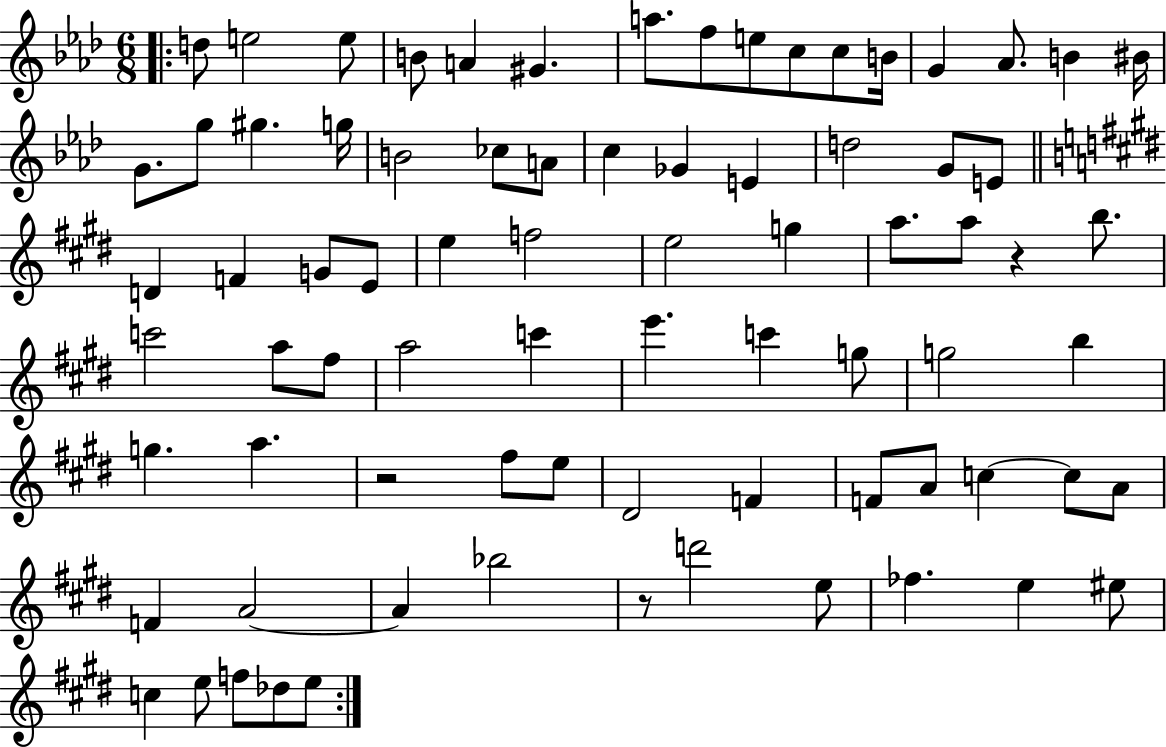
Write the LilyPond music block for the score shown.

{
  \clef treble
  \numericTimeSignature
  \time 6/8
  \key aes \major
  \repeat volta 2 { \bar ".|:" d''8 e''2 e''8 | b'8 a'4 gis'4. | a''8. f''8 e''8 c''8 c''8 b'16 | g'4 aes'8. b'4 bis'16 | \break g'8. g''8 gis''4. g''16 | b'2 ces''8 a'8 | c''4 ges'4 e'4 | d''2 g'8 e'8 | \break \bar "||" \break \key e \major d'4 f'4 g'8 e'8 | e''4 f''2 | e''2 g''4 | a''8. a''8 r4 b''8. | \break c'''2 a''8 fis''8 | a''2 c'''4 | e'''4. c'''4 g''8 | g''2 b''4 | \break g''4. a''4. | r2 fis''8 e''8 | dis'2 f'4 | f'8 a'8 c''4~ c''8 a'8 | \break f'4 a'2~ | a'4 bes''2 | r8 d'''2 e''8 | fes''4. e''4 eis''8 | \break c''4 e''8 f''8 des''8 e''8 | }
}